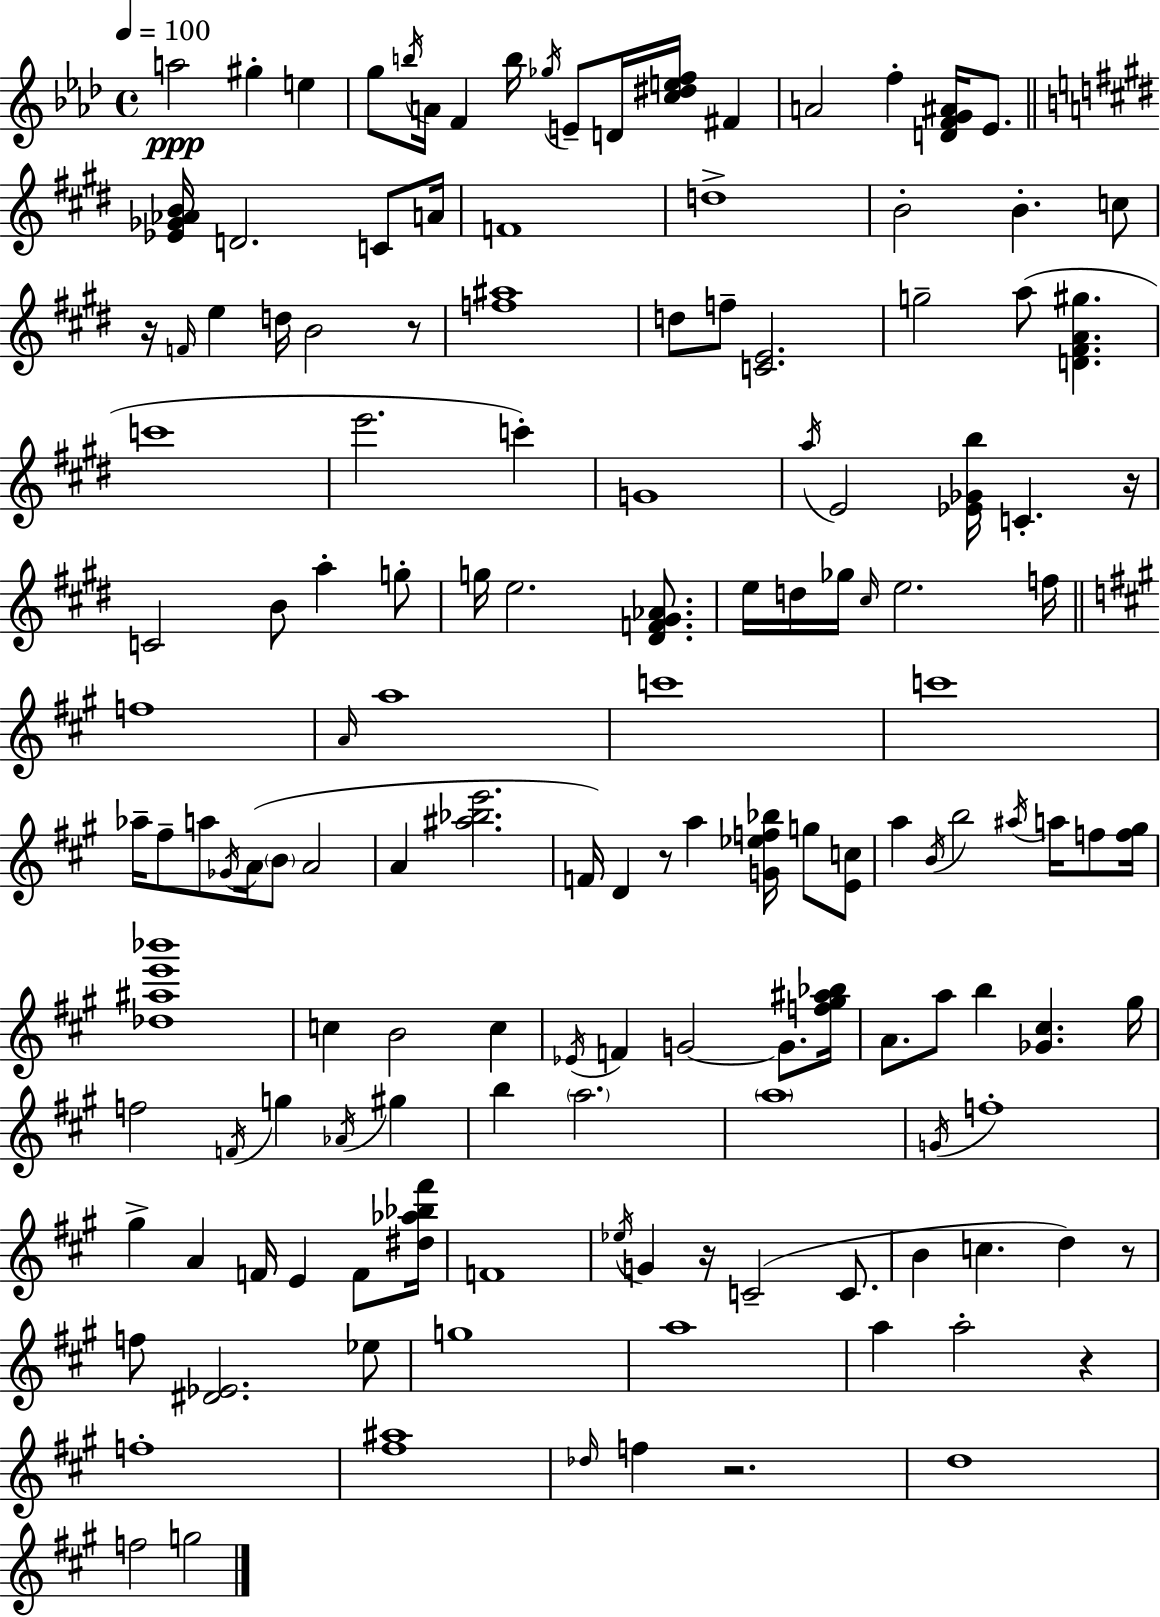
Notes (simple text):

A5/h G#5/q E5/q G5/e {B5/s} A4/s F4/q B5/s {Gb5/s} E4/e D4/s [C5,D#5,E5,F5]/s F#4/q A4/h F5/q [D4,F4,G4,A#4]/s Eb4/e. [Eb4,Gb4,Ab4,B4]/s D4/h. C4/e A4/s F4/w D5/w B4/h B4/q. C5/e R/s {F4/s} E5/q D5/s B4/h R/e [F5,A#5]/w D5/e F5/e [C4,E4]/h. G5/h A5/e [D4,F#4,A4,G#5]/q. C6/w E6/h. C6/q G4/w {A5/s} E4/h [Eb4,Gb4,B5]/s C4/q. R/s C4/h B4/e A5/q G5/e G5/s E5/h. [D#4,F4,G#4,Ab4]/e. E5/s D5/s Gb5/s {C#5/s} E5/h. F5/s F5/w {A4/s} A5/w C6/w C6/w Ab5/s F#5/e A5/e {Gb4/s} A4/s B4/e A4/h A4/q [A#5,Bb5,E6]/h. F4/s D4/q R/e A5/q [G4,Eb5,F5,Bb5]/s G5/e [E4,C5]/e A5/q {B4/s} B5/h {A#5/s} A5/s F5/e [F5,G#5]/s [Db5,A#5,E6,Bb6]/w C5/q B4/h C5/q {Eb4/s} F4/q G4/h G4/e. [F5,G#5,A#5,Bb5]/s A4/e. A5/e B5/q [Gb4,C#5]/q. G#5/s F5/h {F4/s} G5/q {Ab4/s} G#5/q B5/q A5/h. A5/w {G4/s} F5/w G#5/q A4/q F4/s E4/q F4/e [D#5,Ab5,Bb5,F#6]/s F4/w {Eb5/s} G4/q R/s C4/h C4/e. B4/q C5/q. D5/q R/e F5/e [D#4,Eb4]/h. Eb5/e G5/w A5/w A5/q A5/h R/q F5/w [F#5,A#5]/w {Db5/s} F5/q R/h. D5/w F5/h G5/h